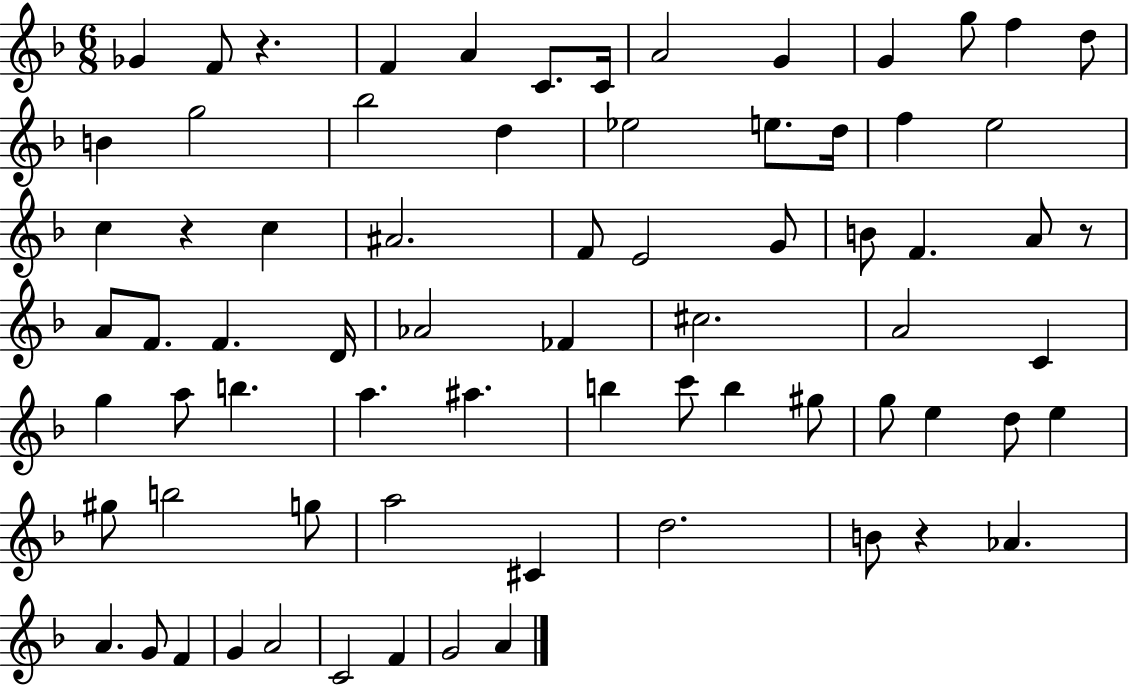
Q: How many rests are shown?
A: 4